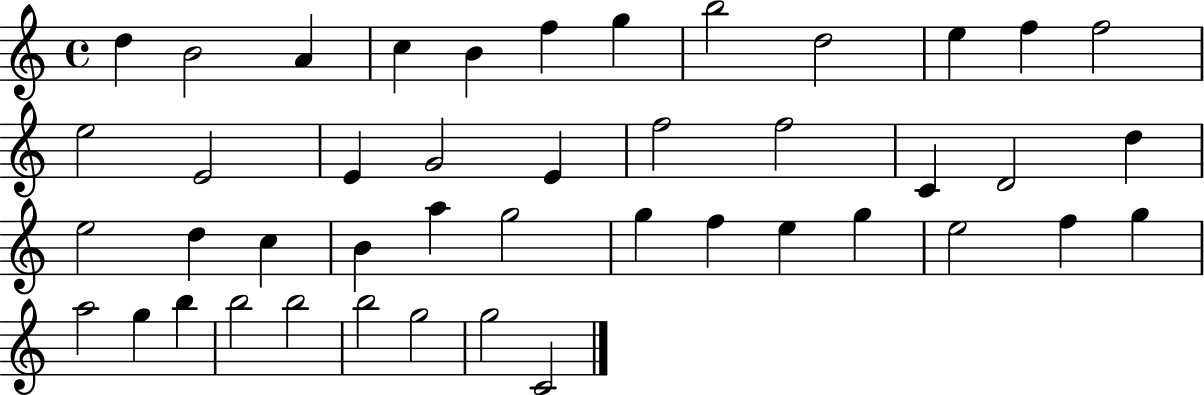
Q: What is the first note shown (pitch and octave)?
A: D5